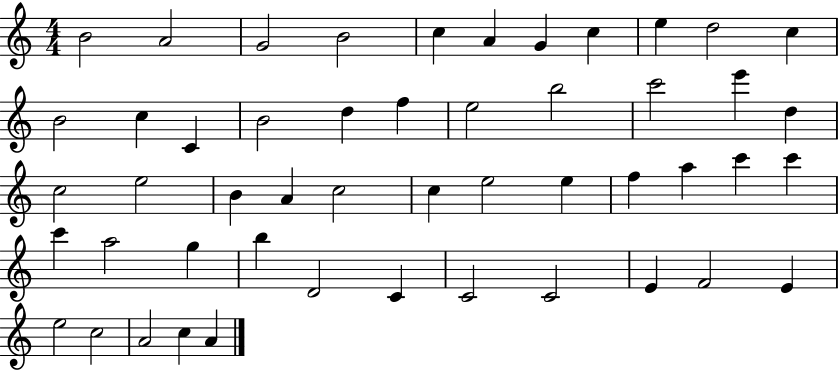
X:1
T:
M:4/4
L:1/8
K:C
B4 A4 | G4 B4 | c2 A2 G2 c2 | e2 d4 c2 |
B4 c2 C2 | B4 d2 f2 | e4 b4 | c'4 e'2 d2 |
c4 e4 | B2 A2 c4 | c2 e4 e2 | f2 a2 c'2 c'2 |
c'2 a4 g2 | b2 D4 C2 | C4 C4 | E2 F4 E2 |
e4 c4 | A4 c2 A2 |]